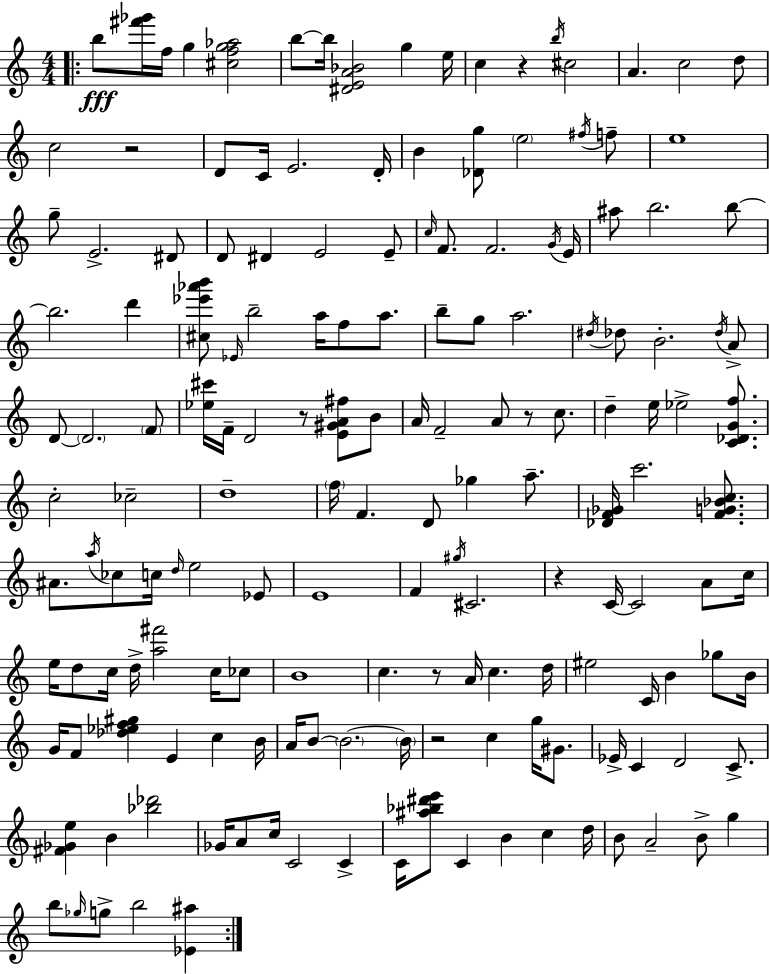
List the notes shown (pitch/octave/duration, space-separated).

B5/e [F#6,Gb6]/s F5/s G5/q [C#5,F5,G5,Ab5]/h B5/e B5/s [D#4,E4,A4,Bb4]/h G5/q E5/s C5/q R/q {B5/s} C#5/h A4/q. C5/h D5/e C5/h R/h D4/e C4/s E4/h. D4/s B4/q [Db4,G5]/e E5/h {F#5/s} F5/e E5/w G5/e E4/h. D#4/e D4/e D#4/q E4/h E4/e {C5/s} F4/e. F4/h. {G4/s} E4/s A#5/e B5/h. B5/e B5/h. D6/q [C#5,Eb6,Ab6,B6]/e {Eb4/s} B5/h A5/s F5/e A5/e. B5/e G5/e A5/h. {D#5/s} Db5/e B4/h. {Db5/s} A4/e D4/e D4/h. F4/e [Eb5,C#6]/s F4/s D4/h R/e [E4,G#4,A4,F#5]/e B4/e A4/s F4/h A4/e R/e C5/e. D5/q E5/s Eb5/h [C4,Db4,G4,F5]/e. C5/h Cb5/h D5/w F5/s F4/q. D4/e Gb5/q A5/e. [Db4,F4,Gb4]/s C6/h. [F4,G4,Bb4,C5]/e. A#4/e. {A5/s} Cb5/e C5/s {D5/s} E5/h Eb4/e E4/w F4/q {G#5/s} C#4/h. R/q C4/s C4/h A4/e C5/s E5/s D5/e C5/s D5/s [A5,F#6]/h C5/s Cb5/e B4/w C5/q. R/e A4/s C5/q. D5/s E#5/h C4/s B4/q Gb5/e B4/s G4/s F4/e [Db5,Eb5,F5,G#5]/q E4/q C5/q B4/s A4/s B4/e B4/h. B4/s R/h C5/q G5/s G#4/e. Eb4/s C4/q D4/h C4/e. [F#4,Gb4,E5]/q B4/q [Bb5,Db6]/h Gb4/s A4/e C5/s C4/h C4/q C4/s [A#5,Bb5,D#6,E6]/e C4/q B4/q C5/q D5/s B4/e A4/h B4/e G5/q B5/e {Gb5/s} G5/e B5/h [Eb4,A#5]/q